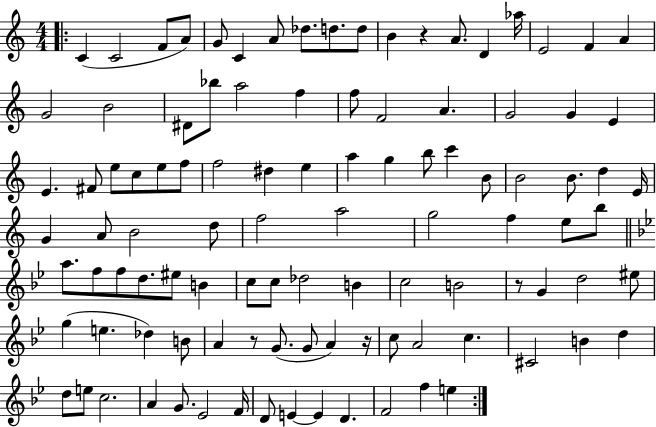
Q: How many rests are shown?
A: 4